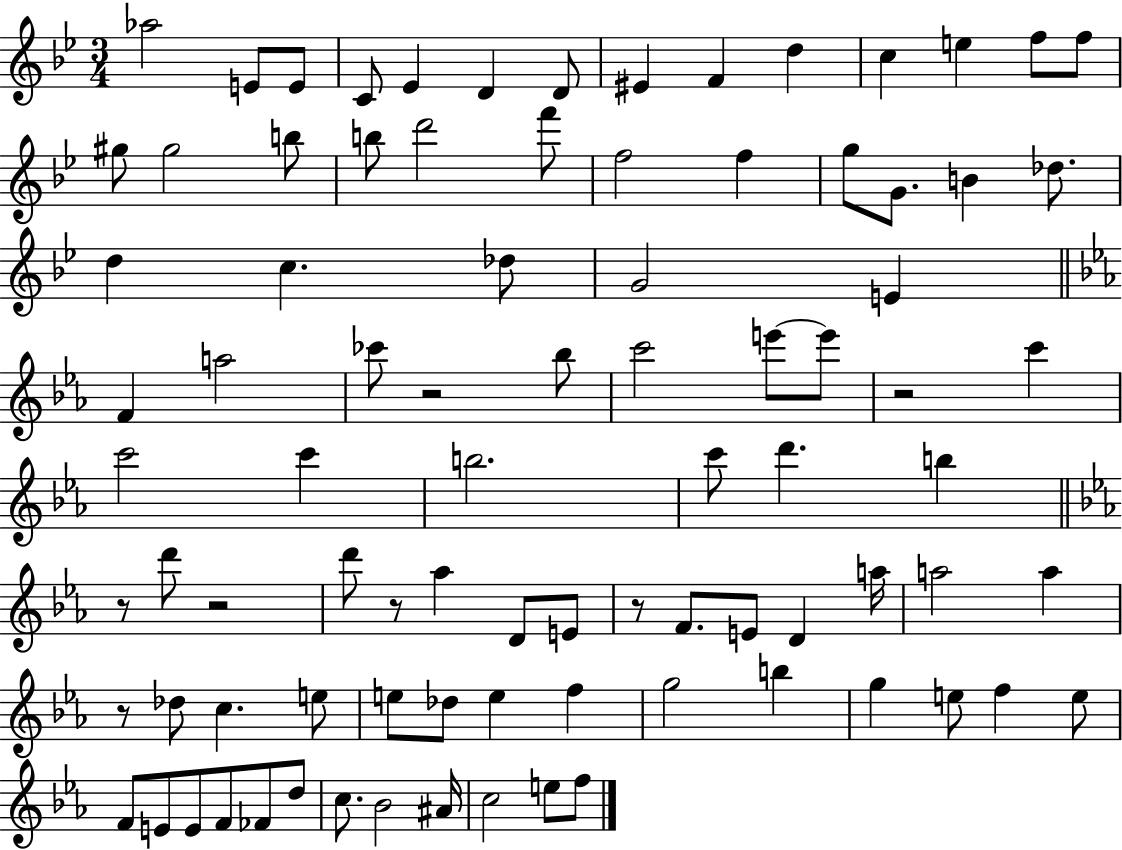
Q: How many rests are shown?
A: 7